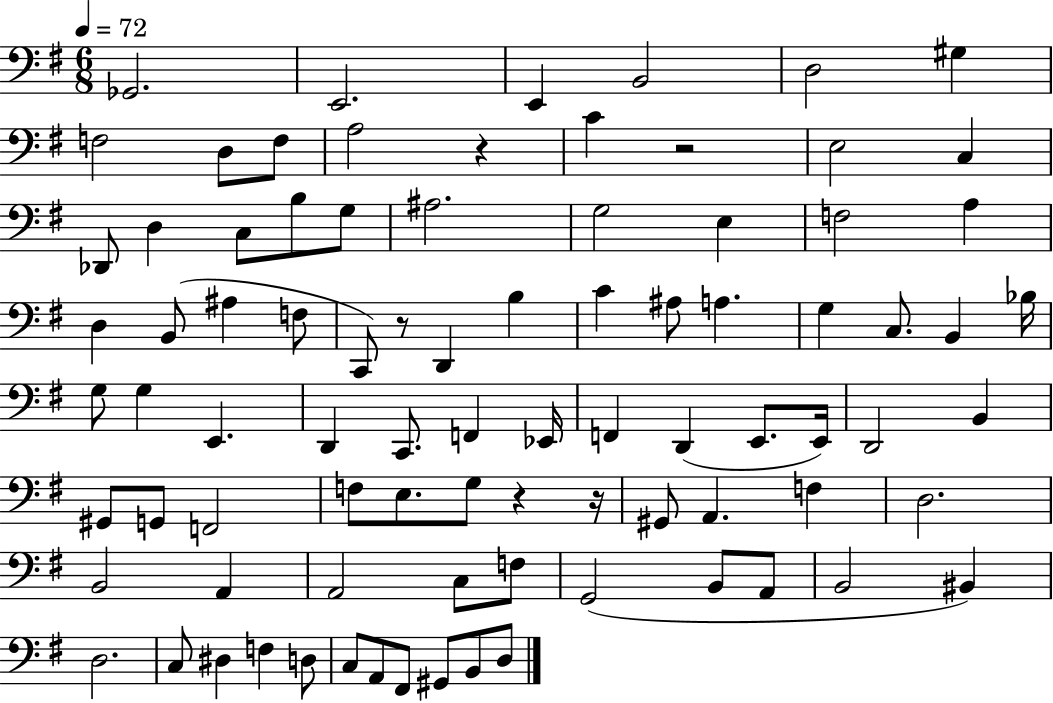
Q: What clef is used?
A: bass